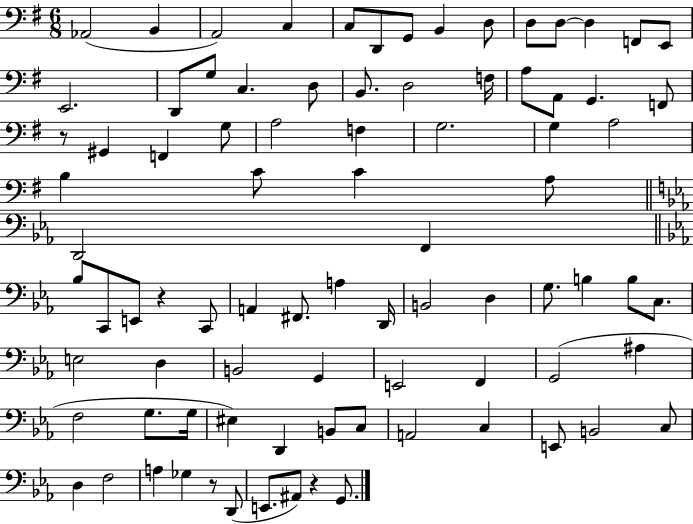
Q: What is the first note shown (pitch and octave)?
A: Ab2